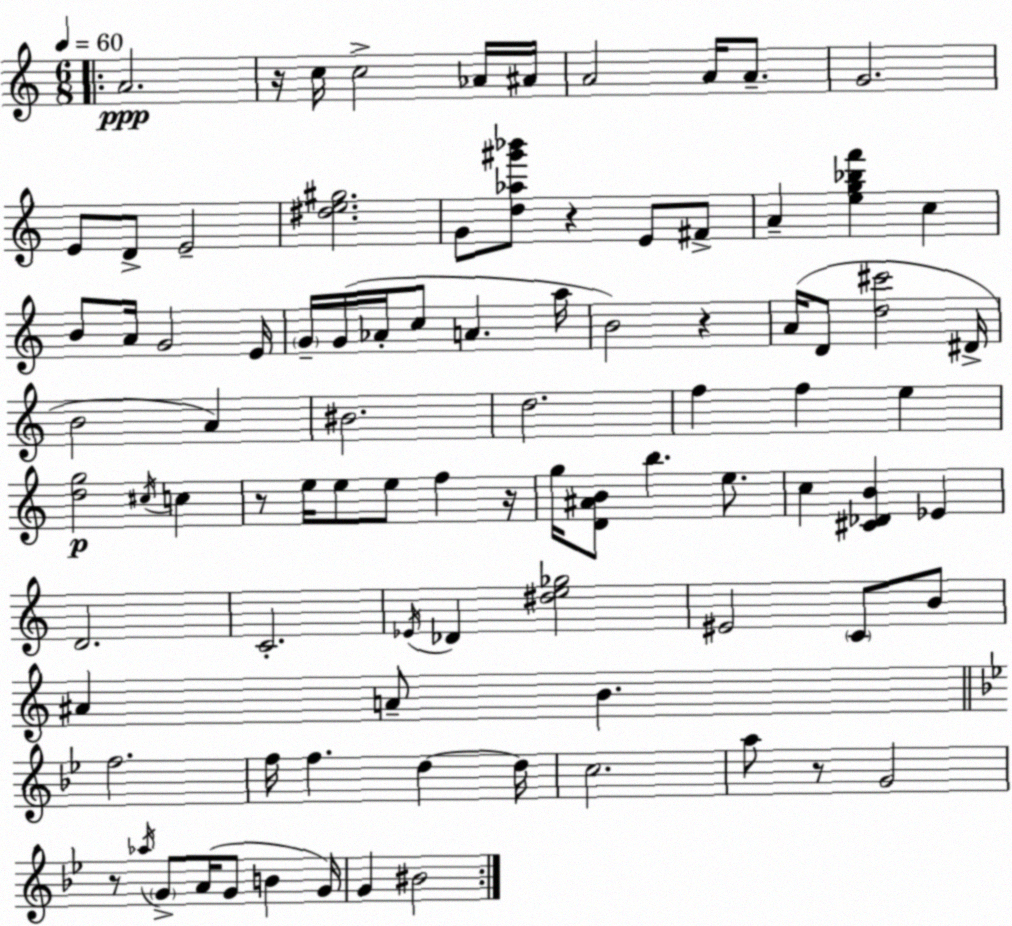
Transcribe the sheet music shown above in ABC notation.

X:1
T:
M:6/8
L:1/8
Q:1/4=60
K:C
|: !ppp!A6 | z/2 c/2 !accent!c4 _A/2 ^A/2 | A4 A/2 !tenuto!A3/2 | G6 |
E !accent!D !tenuto!E4 | [^de^g]6 | G [d_a^g'_b'] z2 E !accent!^F | !tenuto!A2 [eg_bf']2 c2 |
B A/2 G4 E/2 | !tenuto!G/2 (G/2 ._A/2 c =A3 =a/2 | B4) z2 | (A/2 D [d^c']4 !accent!^D/2 |
B4 A2) | ^B6 | d6 | f2 f2 e2 |
!p![dg]4 {/^c/2} =c2 | z e/2 e e f2 z/2 | g/2 [D^AB] b3 e3/2 | c2 [^C_DB]2 _E2 |
D6 | .C6 | {/_E/2} _D2 [^d=e_g]4 | ^E4 C B |
^A2 !tenuto!=A B3 ||
K:Bb
f6 | f/2 f3 d2- d/2 | c6 | a z G4 |
z {/_a/2} !accent!G (=A/2 G =B2 G/2) | G2 ^B4 :|